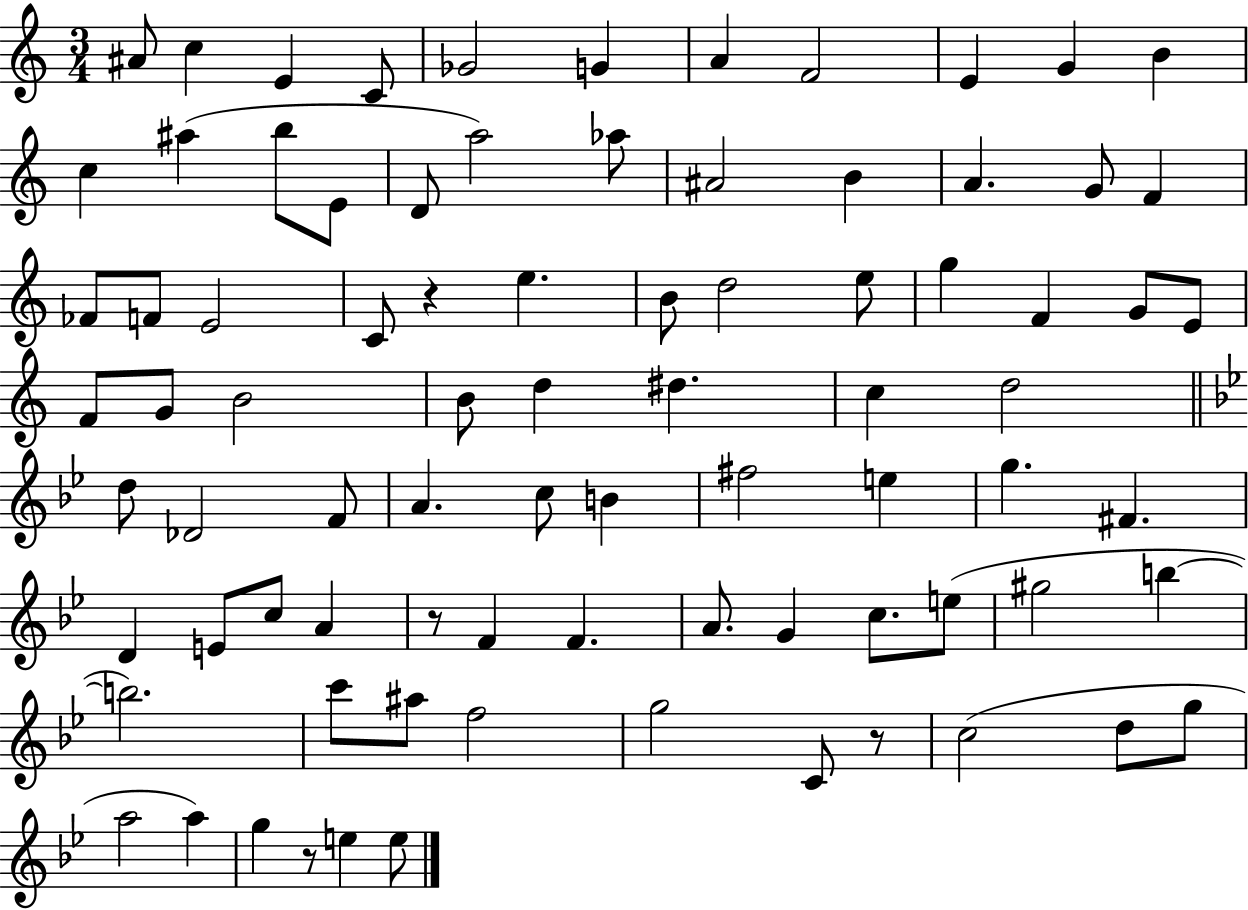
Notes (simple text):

A#4/e C5/q E4/q C4/e Gb4/h G4/q A4/q F4/h E4/q G4/q B4/q C5/q A#5/q B5/e E4/e D4/e A5/h Ab5/e A#4/h B4/q A4/q. G4/e F4/q Fb4/e F4/e E4/h C4/e R/q E5/q. B4/e D5/h E5/e G5/q F4/q G4/e E4/e F4/e G4/e B4/h B4/e D5/q D#5/q. C5/q D5/h D5/e Db4/h F4/e A4/q. C5/e B4/q F#5/h E5/q G5/q. F#4/q. D4/q E4/e C5/e A4/q R/e F4/q F4/q. A4/e. G4/q C5/e. E5/e G#5/h B5/q B5/h. C6/e A#5/e F5/h G5/h C4/e R/e C5/h D5/e G5/e A5/h A5/q G5/q R/e E5/q E5/e